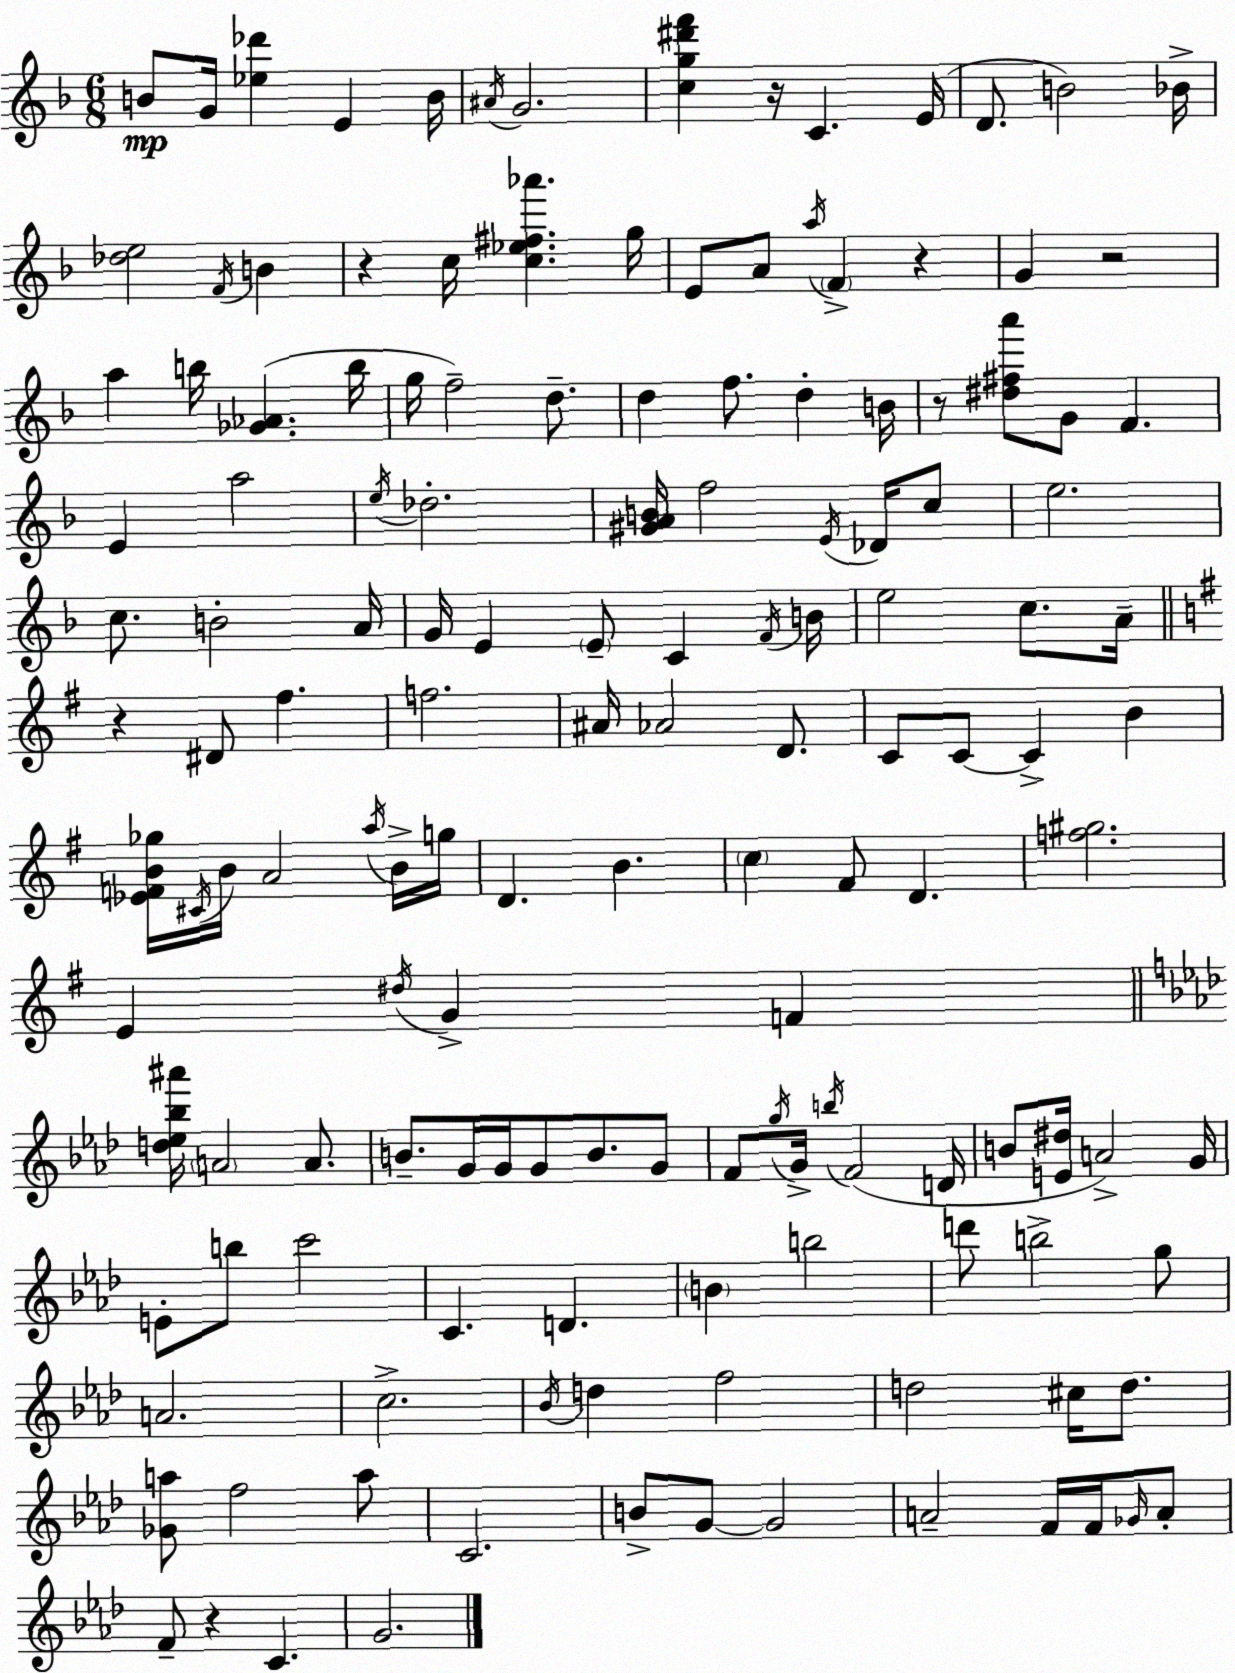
X:1
T:
M:6/8
L:1/8
K:F
!mp!=B G/2 [_e_d']2 =E2 =B/2 | {/^A/2} G6 | [cg^d'f']2 z/2 C3 (E/2 | D3/2 =B4) !accent!_B/2 |
[_de]4 {/F/2} =B2 | z2 c/2 [c_e^f_a']3 g/2 | E A {/a/2} !accent!F2 z2 | G2 z4 |
a2 =b/2 ([_G_A]3 =b/2 | g/2 !tenuto!f4) !tenuto!d3/2 | d2 f3/2 .d2 =B/2 | z [^d^fa'] G =F3 |
E2 a4 | {/e/2} ._d6 | [^GA=B]/2 f4 {/E/2} _D/2 c | e6 |
c3/2 .=B4 A/2 | G/2 E2 !tenuto!E C2 {/F/2} =B/2 | e4 c3/2 !tenuto!A/2 ||
K:G
z2 ^D f3 | =f6 | ^A/2 _A4 D3/2 | C C- !accent!C2 B2 |
[_E=FB_g]/2 {/^C/2} B/2 A4 {/a/2} !accent!B/2 =g/2 | D3 B3 | c2 F D3 | [=f^g]6 |
E2 {/^d/2} !accent!G2 =F2 ||
K:Ab
[=deb^a']/2 =A4 =A3/2 | !tenuto!=B3/2 G/2 G/2 G =B3/2 G | F {/g/2} !accent!G/2 {/=b/2} (F4 =D/2 | =B [=E^d]/2 !accent!=A4) G/2 |
.=E =b c'4 | C3 =D3 | =B2 =b4 | =d' !accent!=b4 g |
=A6 | !accent!c6 | {/B/2} =d2 f4 | =d4 ^c/2 =d3/2 |
[_G=a] f4 =a | C6 | !accent!=B G- G4 | !tenuto!=A4 F/2 F/2 {_G/2} .=A |
!tenuto!F z2 C3 | G6 |]